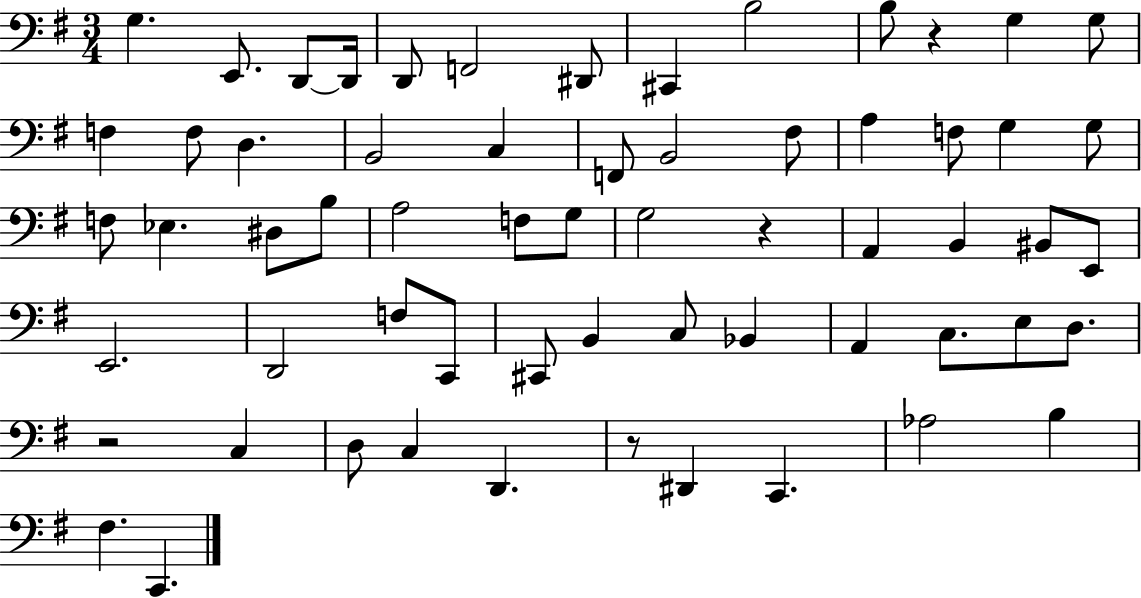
X:1
T:
M:3/4
L:1/8
K:G clef=bass
G,3 E,,3/2 D,,- D,,/2 | D,, =F,,4 ^D,, | ^C,,2 B,4 | B, z2 G,2 G, |
=F,2 =F, D,3 | B,,4 C,2 | =F,, B,,4 ^F, | A,2 =F, G,2 G, |
=F, _E,3 ^D, B, | A,4 =F, G, | G,4 z2 | A,,2 B,,2 ^B,, E,, |
E,,6 | D,,4 =F, C,, | ^C,, B,,2 =C, _B,,2 | A,,2 C,3/2 E, D,3/2 |
z4 C,2 | D, C,2 D,,3 | z ^D,,2 C,,3 | _A,4 B,2 |
F,3 C,,3 |]